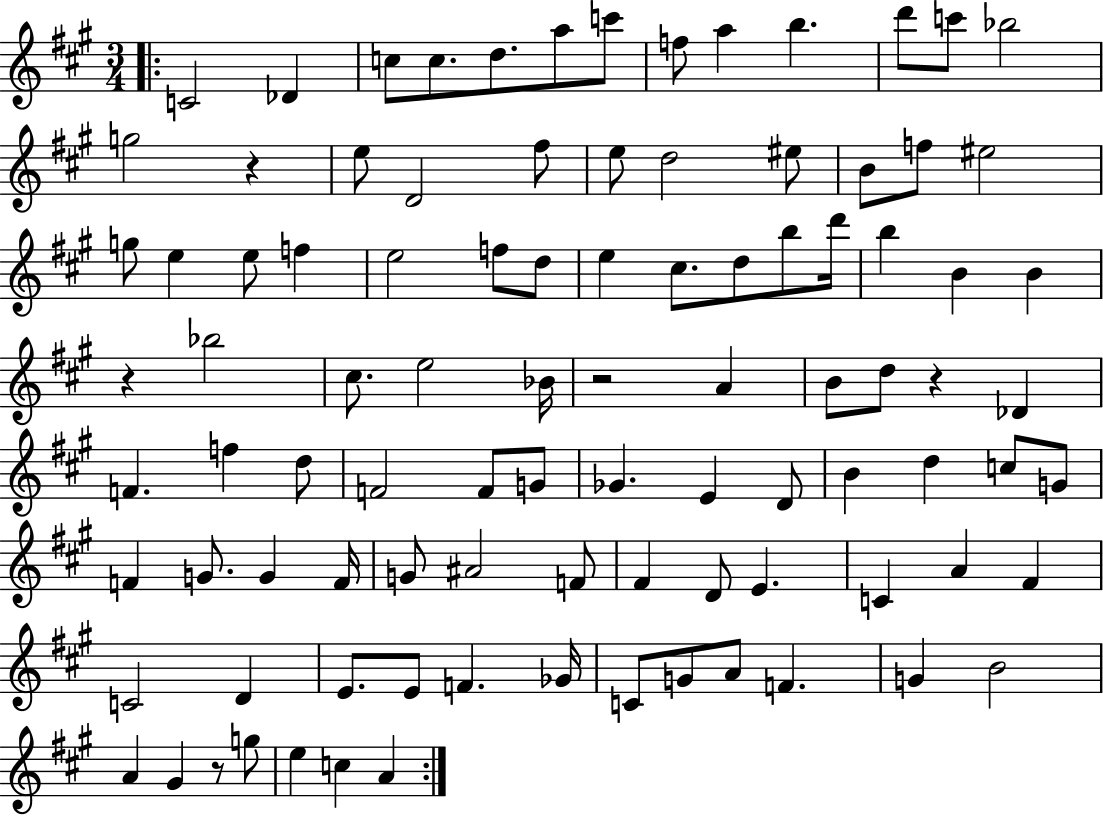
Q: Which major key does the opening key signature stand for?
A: A major